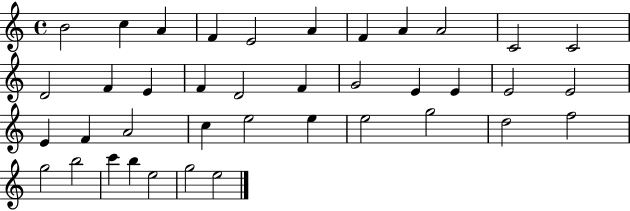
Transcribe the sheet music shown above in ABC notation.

X:1
T:
M:C
L:1/8
K:C
B4 c2 A2 | F2 E4 A2 | F2 A2 A4 | C4 C4 |
D4 F2 E2 | F2 D4 F2 | G4 E2 E2 | E4 E4 |
E2 F2 A4 | c2 e4 e2 | e4 g4 | d4 f4 |
g4 b4 | c'2 b2 e4 | g4 e4 |]